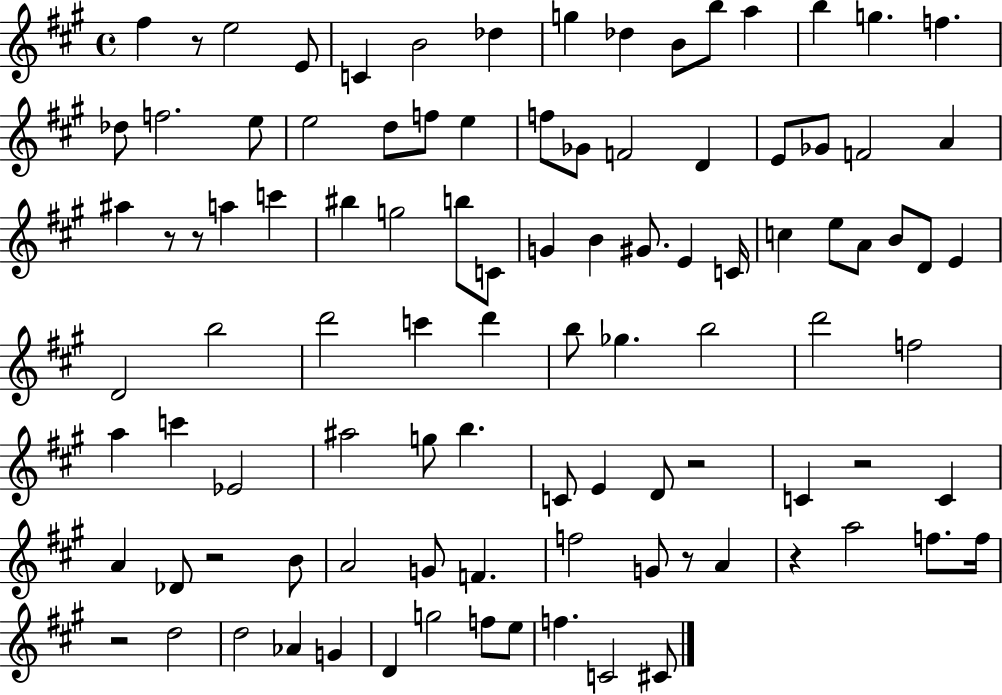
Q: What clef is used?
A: treble